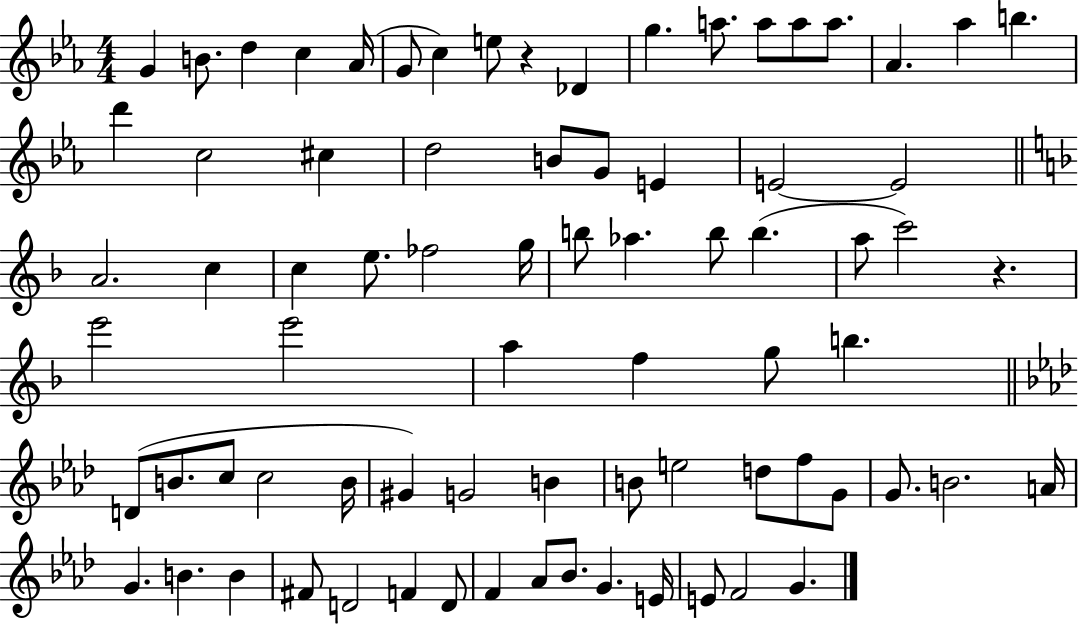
X:1
T:
M:4/4
L:1/8
K:Eb
G2 =B3/2 d2 c2 (A/2 | G c2) =e z2 _D2 | g3 =a3/2 =a =a =a3/2 | A3 a2 =b3 |
d'2 c4 ^c2 | d4 =B G =E2 | =E4- =E4 ||
K:F
A6 c2 | c2 e3/2 _f4 g/2 | =b _a3 =b (=b3 | a c'4) z3 |
e'4 e'4 | a2 f2 g =b3 ||
K:Ab
(=D =B3/2 c c4 =B/2 | ^G2) =G4 =B2 | =B =e4 =d f G | G3/2 =B6 =A/2 |
G3 =B3 =B2 | ^F =D4 =F2 =D | F2 A B3/2 G3 =E/2 | =E F4 G3 |]